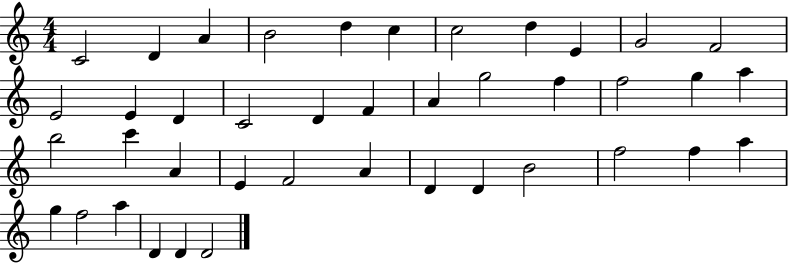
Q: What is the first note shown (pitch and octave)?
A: C4